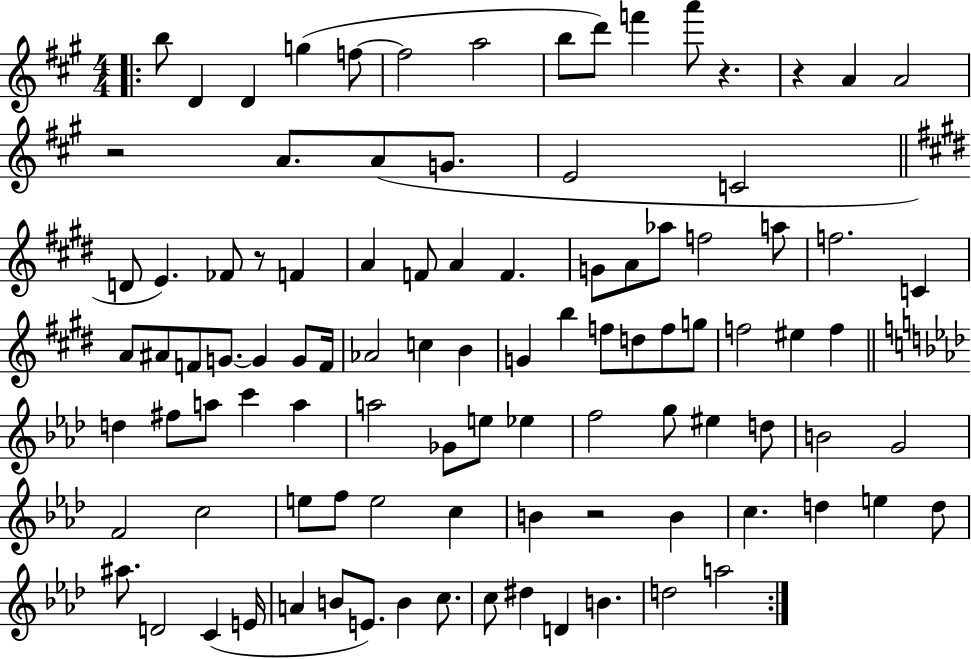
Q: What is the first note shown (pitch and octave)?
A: B5